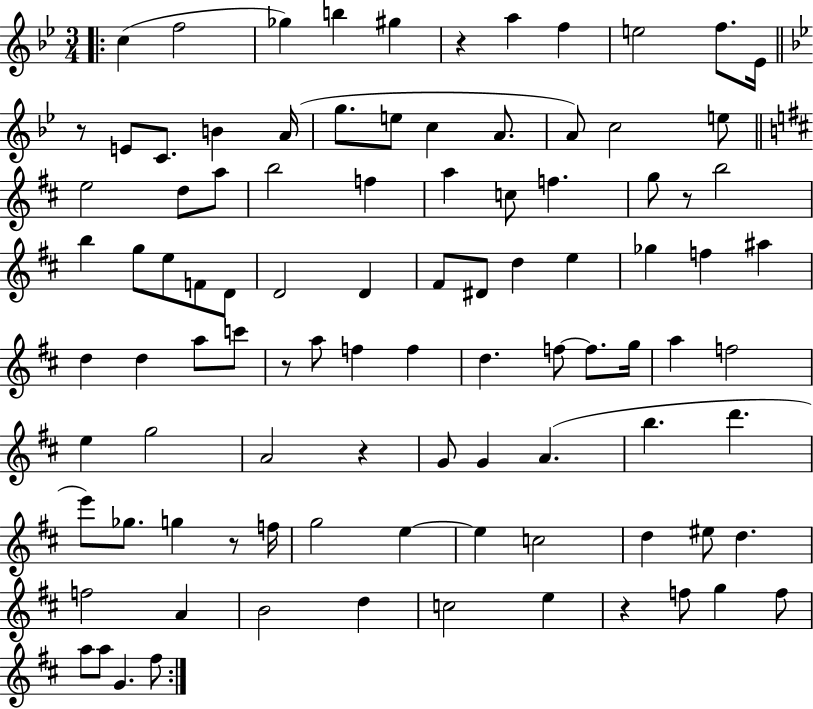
X:1
T:
M:3/4
L:1/8
K:Bb
|: (c2 f4 | _g2) =b2 ^g2 | z2 a2 f2 | =e4 f3/2 _E/2 ||
K:Gm
z =E C3/2 =B2 (A/2 | g3/2 =e c2 A3/2 | A) c4 =e ||
K:Bm
e4 d a | b4 =f2 | a2 =c =f3 | g z b4 |
b2 g e =F D | D4 D2 | F ^D =d2 e2 | _g2 =f2 ^a2 |
d2 d2 a =c' | z a =f2 =f2 | d3 =f- =f3/2 g/2 | a2 =f4 |
e2 g4 | A4 z2 | G G2 (A3 | b3 d'3 |
e') _g3/2 =g2 z =f/2 | g4 e2- | e2 =c4 | d2 ^e d3 |
=f4 A2 | B4 d2 | =c4 e2 | z2 =f g2 =f |
a a G3 f :|